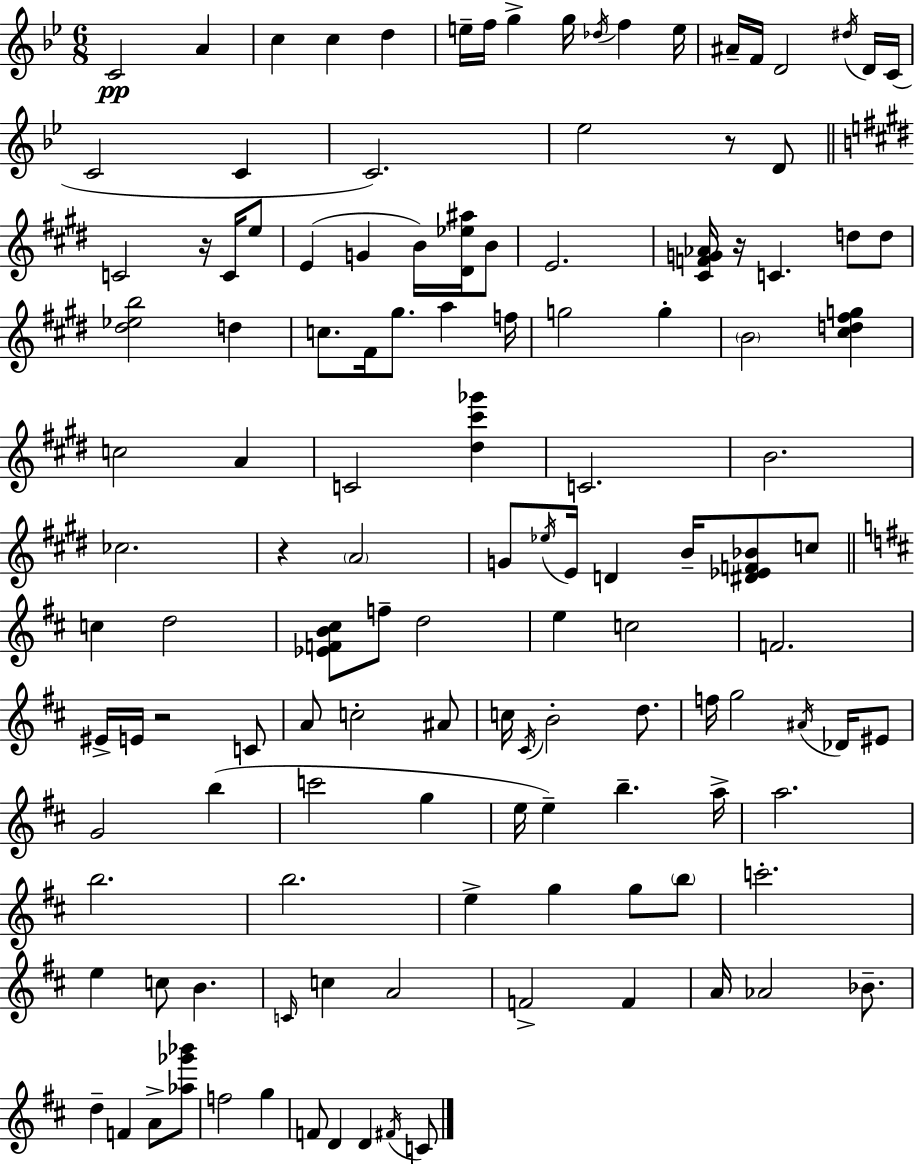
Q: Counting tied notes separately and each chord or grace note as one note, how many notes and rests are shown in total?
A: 128